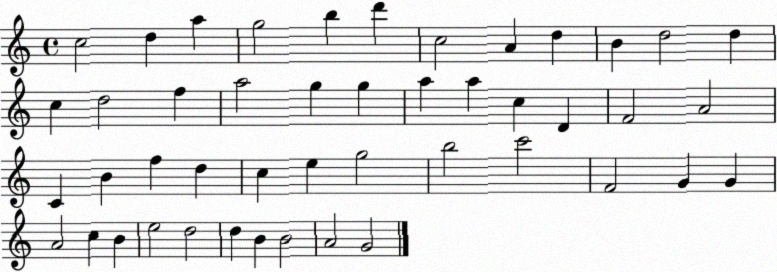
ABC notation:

X:1
T:
M:C
L:1/8
K:C
c4 d2 a2 | g4 b2 d'2 | c4 A2 d2 | B2 d4 d2 |
c2 d4 f2 | a4 g2 g2 | a2 a2 c2 D2 | F4 A4 |
C2 B2 f2 d2 | c2 e2 g4 | b4 c'4 | F4 G2 G2 |
A4 c2 B2 | e4 d4 | d2 B2 B4 | A4 G4 |]